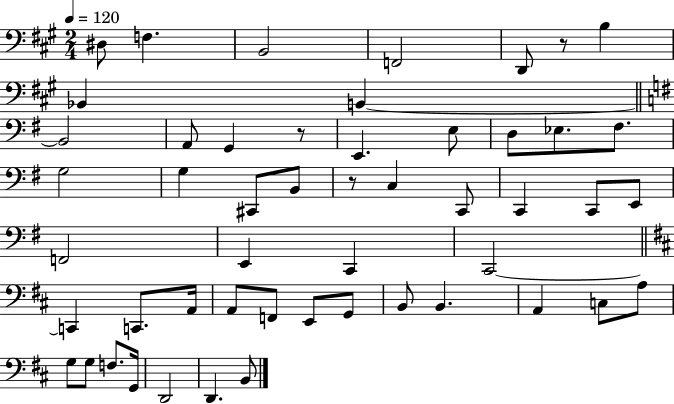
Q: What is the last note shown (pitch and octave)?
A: B2